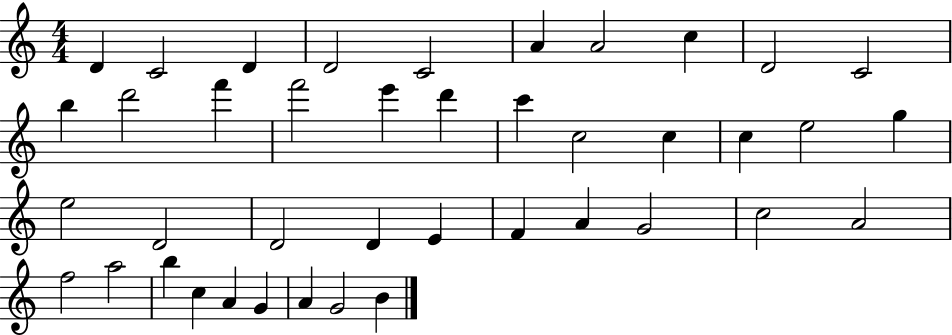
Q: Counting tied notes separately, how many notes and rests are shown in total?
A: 41